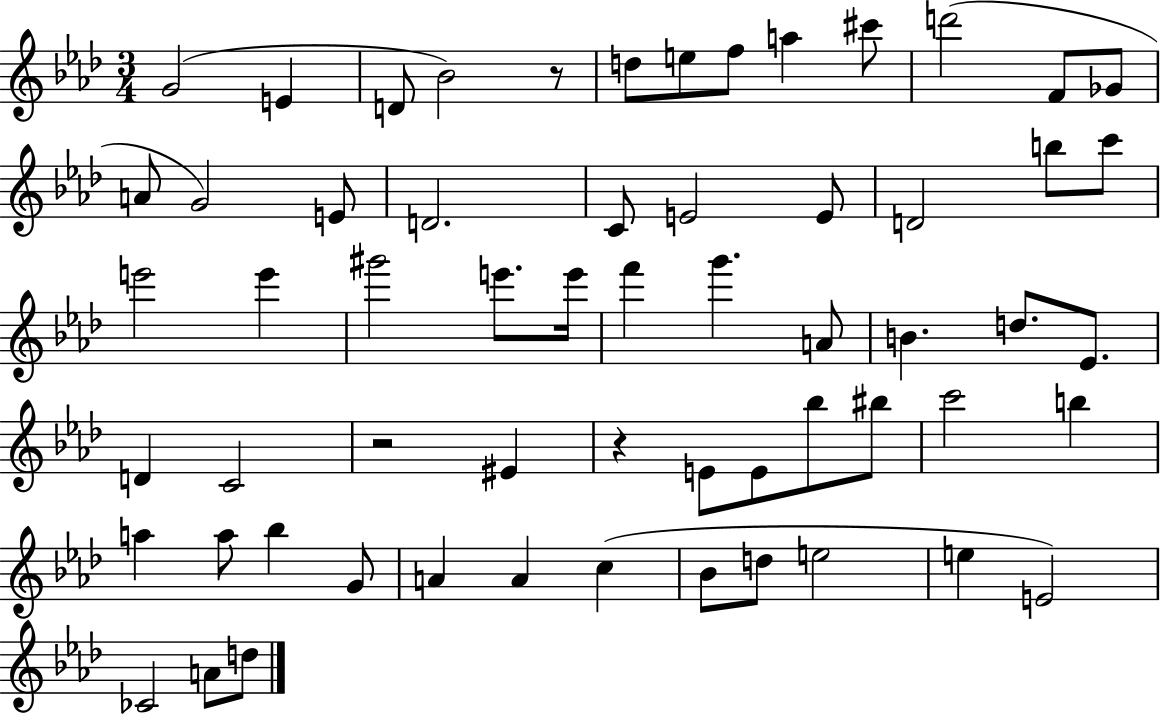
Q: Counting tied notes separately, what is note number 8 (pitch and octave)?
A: A5